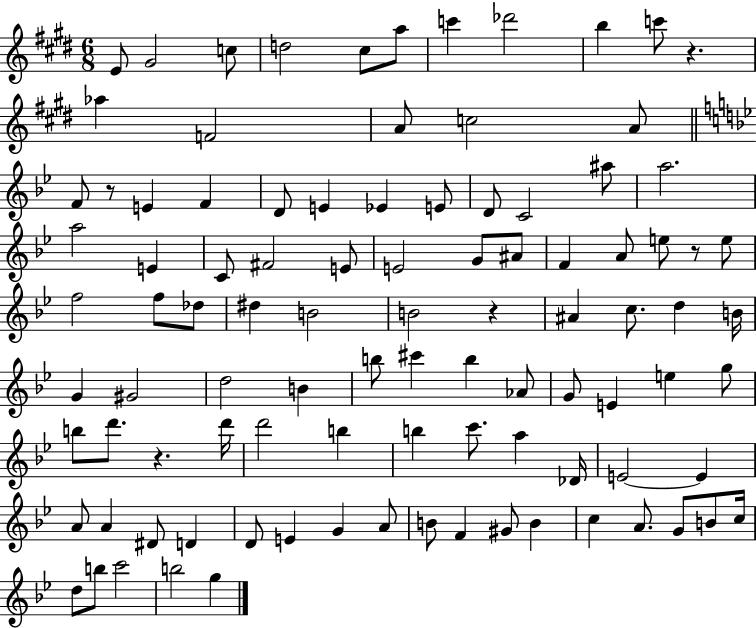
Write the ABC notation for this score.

X:1
T:
M:6/8
L:1/8
K:E
E G4 =c | =d4 c a | =c'2 _d'4 | b2 =c' z3 |
_a2 =F4 | A =c4 A ||
K:Bb
F z =E2 F2 | D =E2 _E2 =E | D C4 ^a | a6 |
a4 =E2 | C ^F4 =E | =E4 G ^A | F2 A =e z =e |
f4 f _d | ^d2 =B4 | =B4 z2 | ^A2 c3/2 d2 =B/2 |
G2 ^G4 | d4 =B2 | =b ^c'2 =b2 _A | G =E2 =e2 g |
=b d'3/2 z3 d'/2 | d'4 =b2 | =b2 c'3/2 a2 _D/2 | =E4- =E2 |
A A2 ^D =D2 | D =E2 G2 A | =B F2 ^G =B2 | c2 A3/2 G =B c/2 |
d =b c'4 | =b4 g2 |]